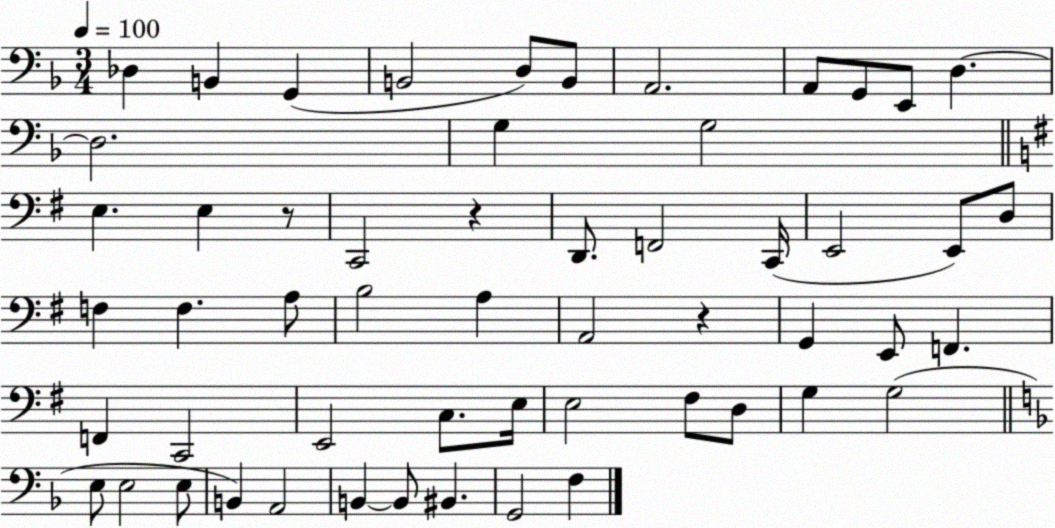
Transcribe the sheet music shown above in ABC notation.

X:1
T:
M:3/4
L:1/8
Q:1/4=100
K:F clef=bass
_D,2 =B,,2 (G,,2 | =B,,4 D,) =B,, | A,,6 | A,, G,, E,, D,3- |
D,6 | G,2 G,4 ||
K:Em clef=bass
E,3 E,2 z | C,,4 z2 | D,,3/2 =F,,4 (C,,/2 | E,,4 E,,) D, |
=F,2 =F,3 A, | B,4 A,2 | A,,4 z2 | G,,2 E,, =F,,3 |
=F,,2 C,,4 | E,,4 C,3/2 E,/2 | E,4 F, D, | G,2 (G,4 ||
K:F clef=bass
E, E,4 E, | =B,,2) A,,4 | =B,,2- =B,, ^B,,3 | G,,4 F,2 |]